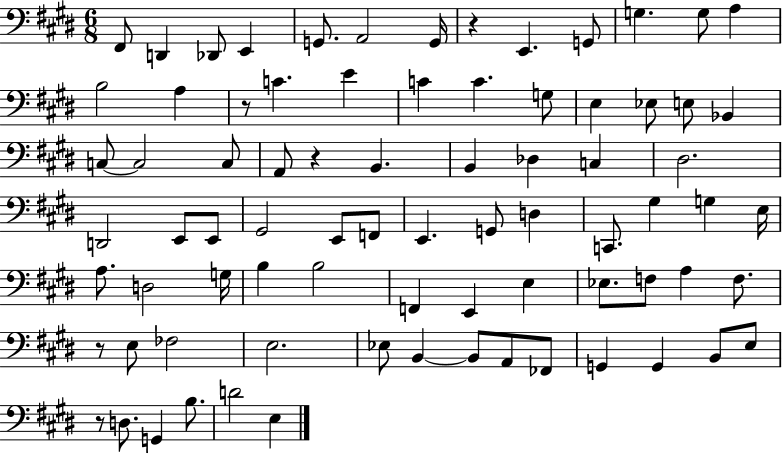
F#2/e D2/q Db2/e E2/q G2/e. A2/h G2/s R/q E2/q. G2/e G3/q. G3/e A3/q B3/h A3/q R/e C4/q. E4/q C4/q C4/q. G3/e E3/q Eb3/e E3/e Bb2/q C3/e C3/h C3/e A2/e R/q B2/q. B2/q Db3/q C3/q D#3/h. D2/h E2/e E2/e G#2/h E2/e F2/e E2/q. G2/e D3/q C2/e. G#3/q G3/q E3/s A3/e. D3/h G3/s B3/q B3/h F2/q E2/q E3/q Eb3/e. F3/e A3/q F3/e. R/e E3/e Fb3/h E3/h. Eb3/e B2/q B2/e A2/e Fb2/e G2/q G2/q B2/e E3/e R/e D3/e. G2/q B3/e. D4/h E3/q